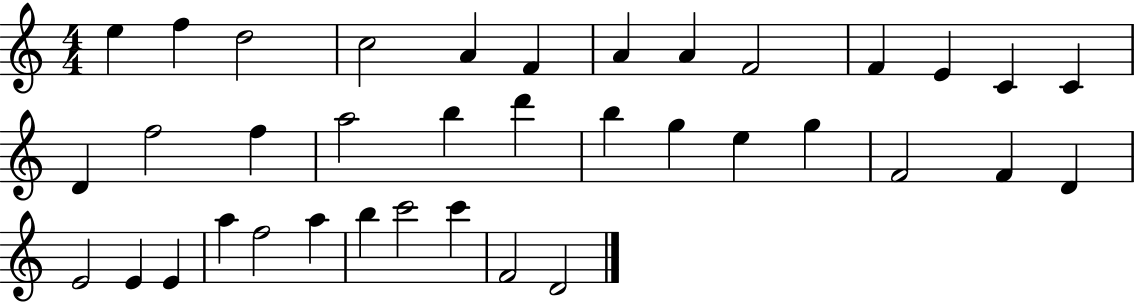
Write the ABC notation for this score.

X:1
T:
M:4/4
L:1/8
K:C
e2 f2 d4 | c4 A2 F2 | A2 A2 F4 | F2 E2 C2 C2 |
D2 f4 f2 | a4 b2 d'2 | b2 g2 e2 g2 | F4 F2 D2 |
E4 E2 E2 | a2 f4 a2 | b2 c'4 c'2 | F4 D4 |]